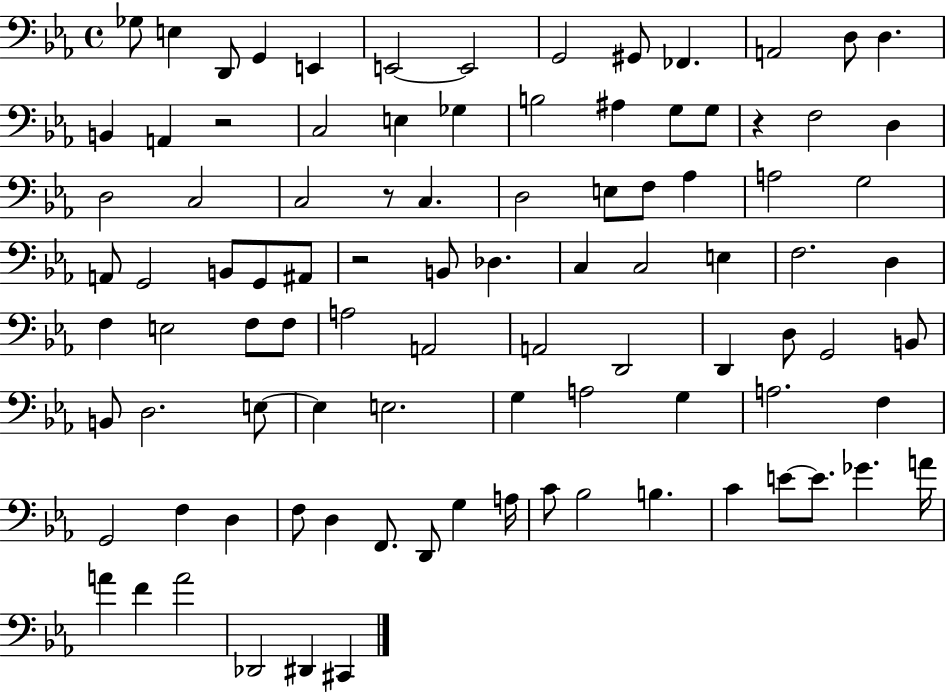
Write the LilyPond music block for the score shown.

{
  \clef bass
  \time 4/4
  \defaultTimeSignature
  \key ees \major
  ges8 e4 d,8 g,4 e,4 | e,2~ e,2 | g,2 gis,8 fes,4. | a,2 d8 d4. | \break b,4 a,4 r2 | c2 e4 ges4 | b2 ais4 g8 g8 | r4 f2 d4 | \break d2 c2 | c2 r8 c4. | d2 e8 f8 aes4 | a2 g2 | \break a,8 g,2 b,8 g,8 ais,8 | r2 b,8 des4. | c4 c2 e4 | f2. d4 | \break f4 e2 f8 f8 | a2 a,2 | a,2 d,2 | d,4 d8 g,2 b,8 | \break b,8 d2. e8~ | e4 e2. | g4 a2 g4 | a2. f4 | \break g,2 f4 d4 | f8 d4 f,8. d,8 g4 a16 | c'8 bes2 b4. | c'4 e'8~ e'8. ges'4. a'16 | \break a'4 f'4 a'2 | des,2 dis,4 cis,4 | \bar "|."
}